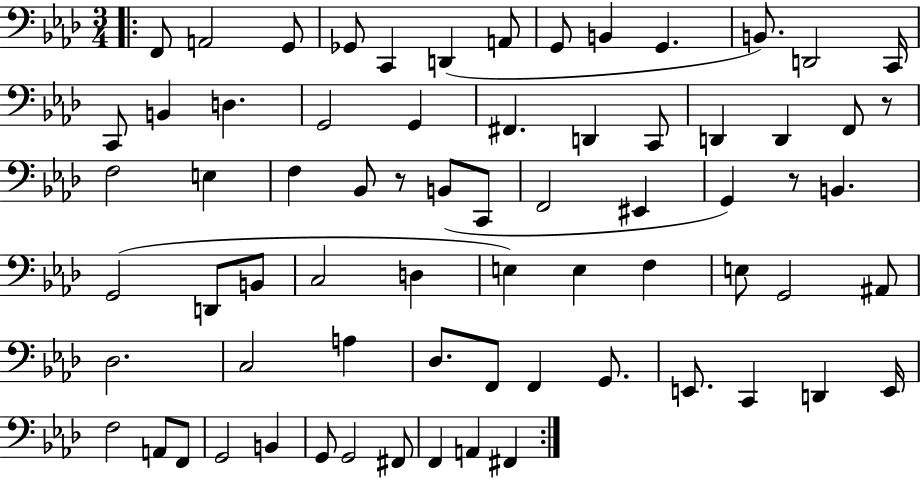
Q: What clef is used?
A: bass